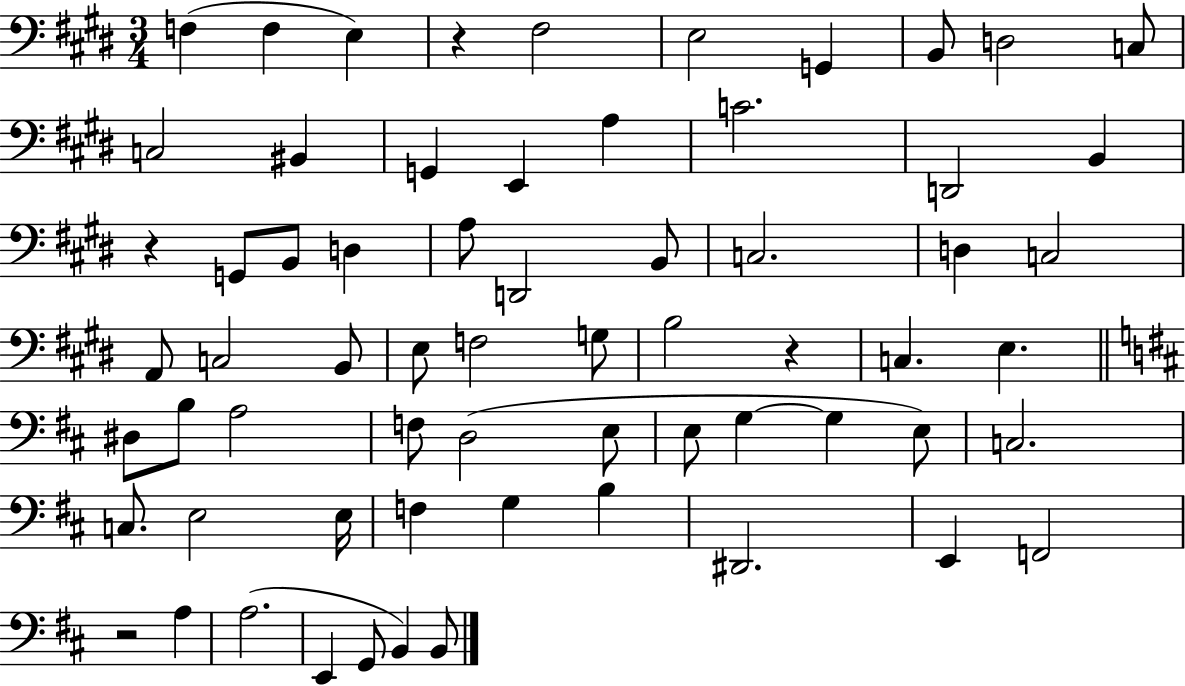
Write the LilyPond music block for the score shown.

{
  \clef bass
  \numericTimeSignature
  \time 3/4
  \key e \major
  f4( f4 e4) | r4 fis2 | e2 g,4 | b,8 d2 c8 | \break c2 bis,4 | g,4 e,4 a4 | c'2. | d,2 b,4 | \break r4 g,8 b,8 d4 | a8 d,2 b,8 | c2. | d4 c2 | \break a,8 c2 b,8 | e8 f2 g8 | b2 r4 | c4. e4. | \break \bar "||" \break \key d \major dis8 b8 a2 | f8 d2( e8 | e8 g4~ g4 e8) | c2. | \break c8. e2 e16 | f4 g4 b4 | dis,2. | e,4 f,2 | \break r2 a4 | a2.( | e,4 g,8 b,4) b,8 | \bar "|."
}